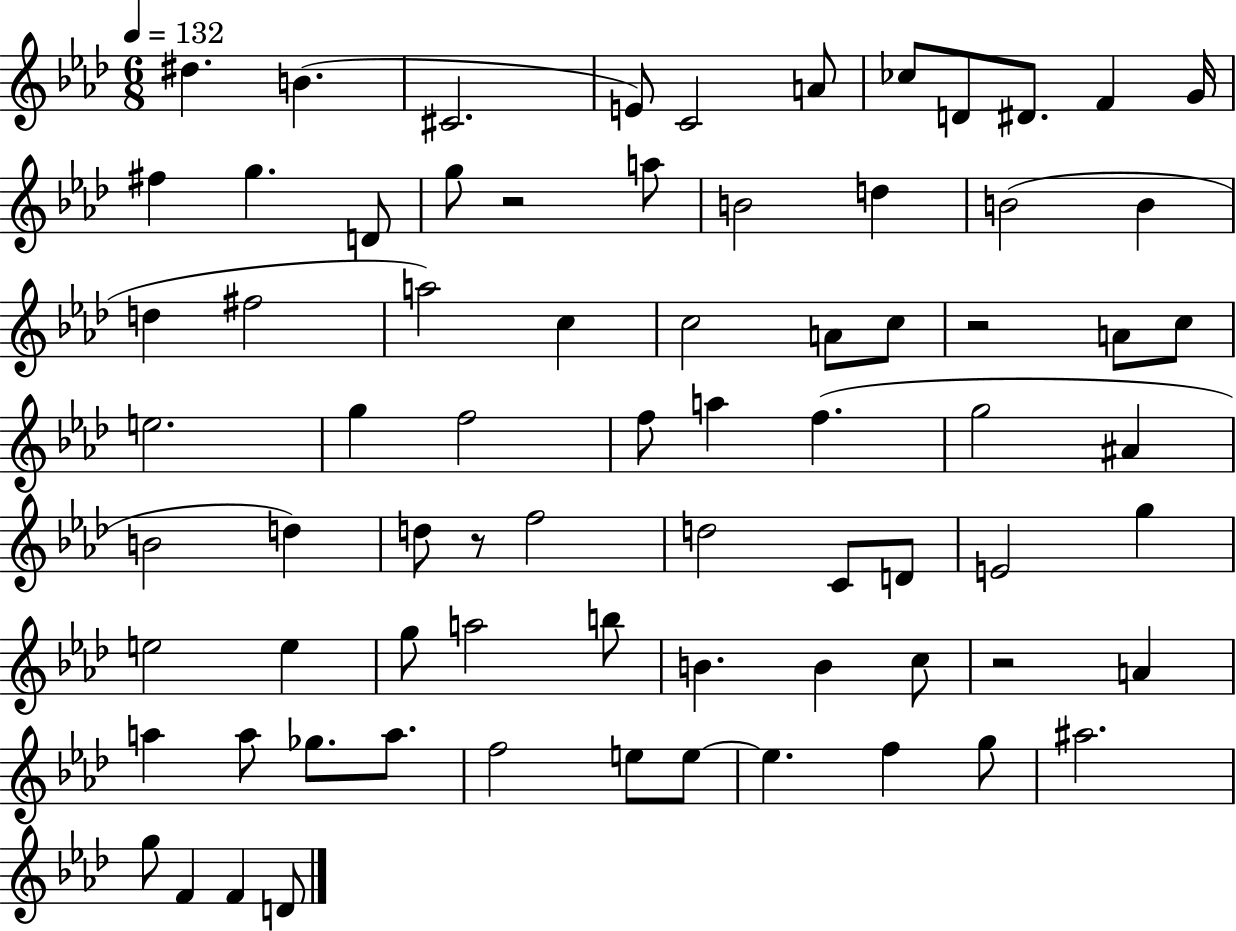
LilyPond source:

{
  \clef treble
  \numericTimeSignature
  \time 6/8
  \key aes \major
  \tempo 4 = 132
  dis''4. b'4.( | cis'2. | e'8) c'2 a'8 | ces''8 d'8 dis'8. f'4 g'16 | \break fis''4 g''4. d'8 | g''8 r2 a''8 | b'2 d''4 | b'2( b'4 | \break d''4 fis''2 | a''2) c''4 | c''2 a'8 c''8 | r2 a'8 c''8 | \break e''2. | g''4 f''2 | f''8 a''4 f''4.( | g''2 ais'4 | \break b'2 d''4) | d''8 r8 f''2 | d''2 c'8 d'8 | e'2 g''4 | \break e''2 e''4 | g''8 a''2 b''8 | b'4. b'4 c''8 | r2 a'4 | \break a''4 a''8 ges''8. a''8. | f''2 e''8 e''8~ | e''4. f''4 g''8 | ais''2. | \break g''8 f'4 f'4 d'8 | \bar "|."
}